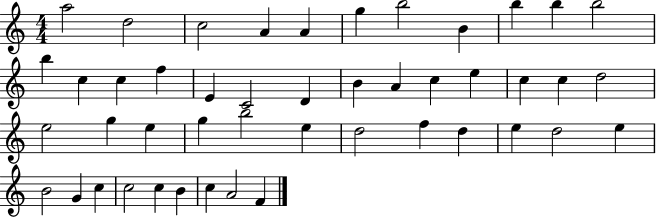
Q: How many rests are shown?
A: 0